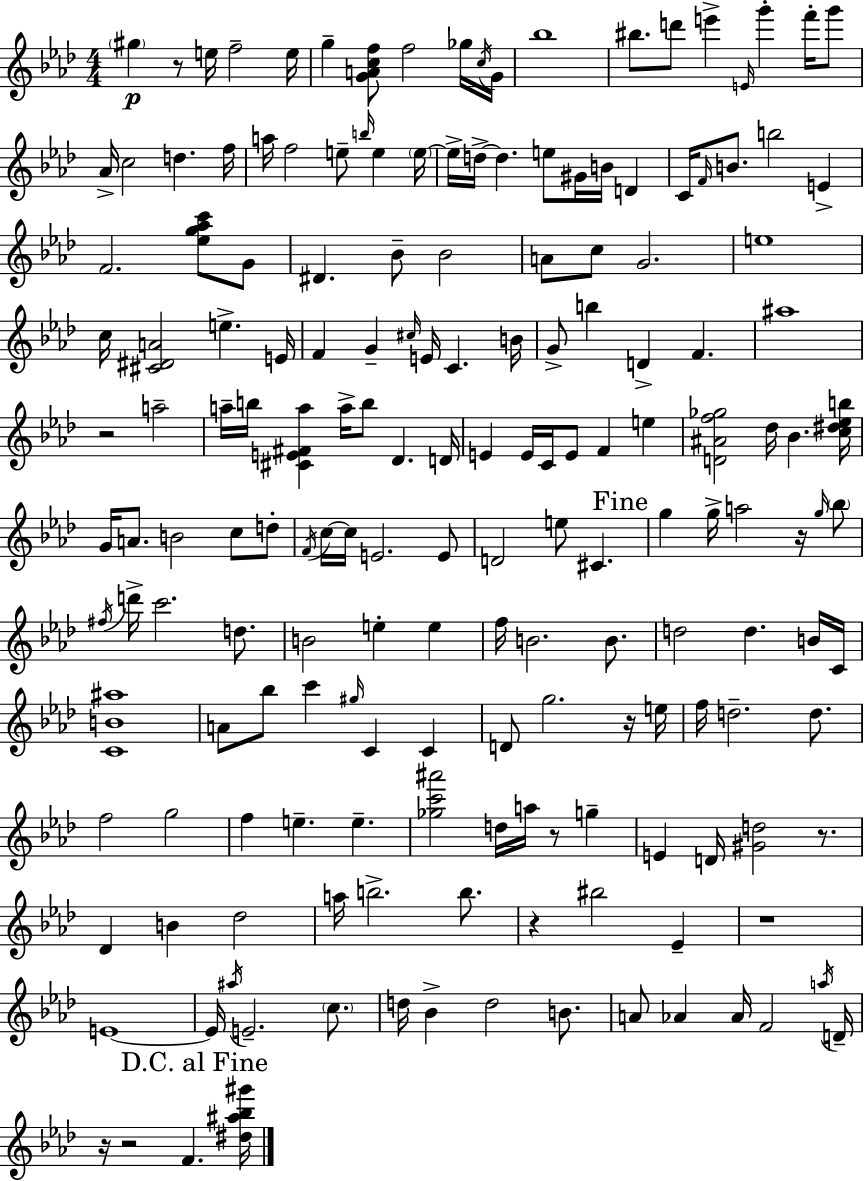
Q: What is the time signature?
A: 4/4